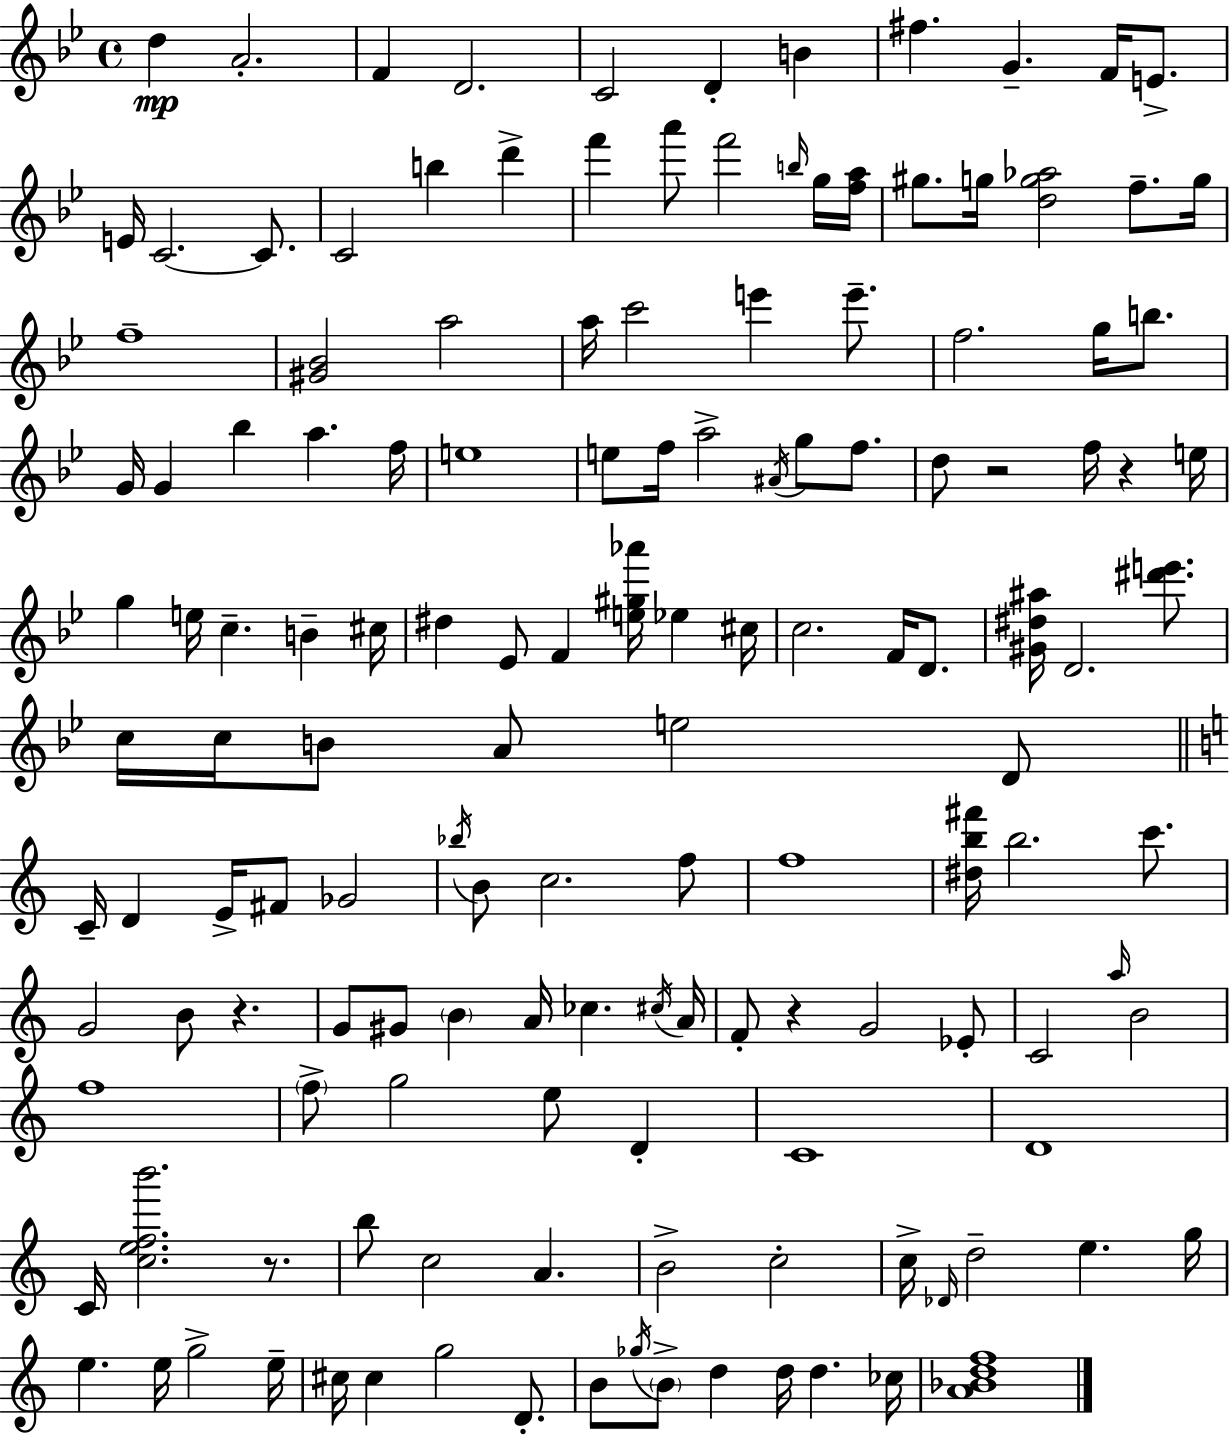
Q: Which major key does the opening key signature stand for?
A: Bb major